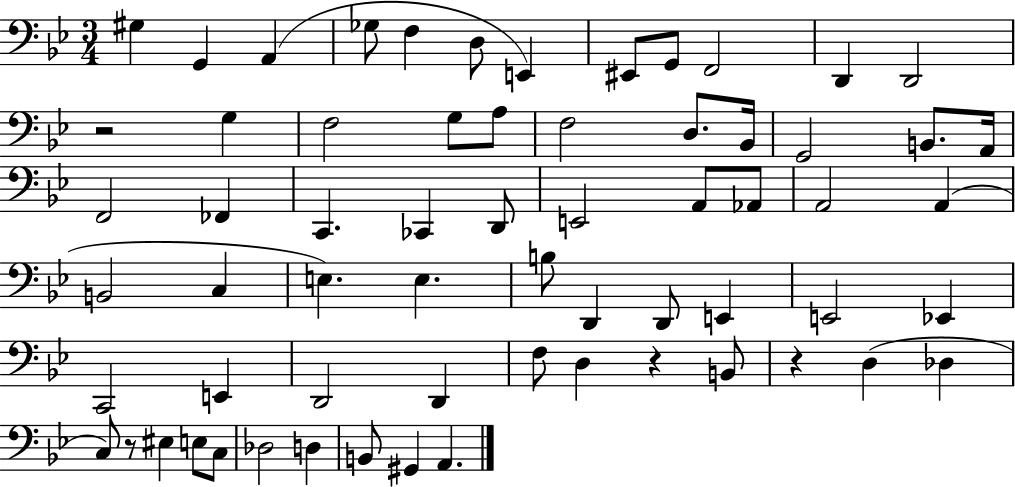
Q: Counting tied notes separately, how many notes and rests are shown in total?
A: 64